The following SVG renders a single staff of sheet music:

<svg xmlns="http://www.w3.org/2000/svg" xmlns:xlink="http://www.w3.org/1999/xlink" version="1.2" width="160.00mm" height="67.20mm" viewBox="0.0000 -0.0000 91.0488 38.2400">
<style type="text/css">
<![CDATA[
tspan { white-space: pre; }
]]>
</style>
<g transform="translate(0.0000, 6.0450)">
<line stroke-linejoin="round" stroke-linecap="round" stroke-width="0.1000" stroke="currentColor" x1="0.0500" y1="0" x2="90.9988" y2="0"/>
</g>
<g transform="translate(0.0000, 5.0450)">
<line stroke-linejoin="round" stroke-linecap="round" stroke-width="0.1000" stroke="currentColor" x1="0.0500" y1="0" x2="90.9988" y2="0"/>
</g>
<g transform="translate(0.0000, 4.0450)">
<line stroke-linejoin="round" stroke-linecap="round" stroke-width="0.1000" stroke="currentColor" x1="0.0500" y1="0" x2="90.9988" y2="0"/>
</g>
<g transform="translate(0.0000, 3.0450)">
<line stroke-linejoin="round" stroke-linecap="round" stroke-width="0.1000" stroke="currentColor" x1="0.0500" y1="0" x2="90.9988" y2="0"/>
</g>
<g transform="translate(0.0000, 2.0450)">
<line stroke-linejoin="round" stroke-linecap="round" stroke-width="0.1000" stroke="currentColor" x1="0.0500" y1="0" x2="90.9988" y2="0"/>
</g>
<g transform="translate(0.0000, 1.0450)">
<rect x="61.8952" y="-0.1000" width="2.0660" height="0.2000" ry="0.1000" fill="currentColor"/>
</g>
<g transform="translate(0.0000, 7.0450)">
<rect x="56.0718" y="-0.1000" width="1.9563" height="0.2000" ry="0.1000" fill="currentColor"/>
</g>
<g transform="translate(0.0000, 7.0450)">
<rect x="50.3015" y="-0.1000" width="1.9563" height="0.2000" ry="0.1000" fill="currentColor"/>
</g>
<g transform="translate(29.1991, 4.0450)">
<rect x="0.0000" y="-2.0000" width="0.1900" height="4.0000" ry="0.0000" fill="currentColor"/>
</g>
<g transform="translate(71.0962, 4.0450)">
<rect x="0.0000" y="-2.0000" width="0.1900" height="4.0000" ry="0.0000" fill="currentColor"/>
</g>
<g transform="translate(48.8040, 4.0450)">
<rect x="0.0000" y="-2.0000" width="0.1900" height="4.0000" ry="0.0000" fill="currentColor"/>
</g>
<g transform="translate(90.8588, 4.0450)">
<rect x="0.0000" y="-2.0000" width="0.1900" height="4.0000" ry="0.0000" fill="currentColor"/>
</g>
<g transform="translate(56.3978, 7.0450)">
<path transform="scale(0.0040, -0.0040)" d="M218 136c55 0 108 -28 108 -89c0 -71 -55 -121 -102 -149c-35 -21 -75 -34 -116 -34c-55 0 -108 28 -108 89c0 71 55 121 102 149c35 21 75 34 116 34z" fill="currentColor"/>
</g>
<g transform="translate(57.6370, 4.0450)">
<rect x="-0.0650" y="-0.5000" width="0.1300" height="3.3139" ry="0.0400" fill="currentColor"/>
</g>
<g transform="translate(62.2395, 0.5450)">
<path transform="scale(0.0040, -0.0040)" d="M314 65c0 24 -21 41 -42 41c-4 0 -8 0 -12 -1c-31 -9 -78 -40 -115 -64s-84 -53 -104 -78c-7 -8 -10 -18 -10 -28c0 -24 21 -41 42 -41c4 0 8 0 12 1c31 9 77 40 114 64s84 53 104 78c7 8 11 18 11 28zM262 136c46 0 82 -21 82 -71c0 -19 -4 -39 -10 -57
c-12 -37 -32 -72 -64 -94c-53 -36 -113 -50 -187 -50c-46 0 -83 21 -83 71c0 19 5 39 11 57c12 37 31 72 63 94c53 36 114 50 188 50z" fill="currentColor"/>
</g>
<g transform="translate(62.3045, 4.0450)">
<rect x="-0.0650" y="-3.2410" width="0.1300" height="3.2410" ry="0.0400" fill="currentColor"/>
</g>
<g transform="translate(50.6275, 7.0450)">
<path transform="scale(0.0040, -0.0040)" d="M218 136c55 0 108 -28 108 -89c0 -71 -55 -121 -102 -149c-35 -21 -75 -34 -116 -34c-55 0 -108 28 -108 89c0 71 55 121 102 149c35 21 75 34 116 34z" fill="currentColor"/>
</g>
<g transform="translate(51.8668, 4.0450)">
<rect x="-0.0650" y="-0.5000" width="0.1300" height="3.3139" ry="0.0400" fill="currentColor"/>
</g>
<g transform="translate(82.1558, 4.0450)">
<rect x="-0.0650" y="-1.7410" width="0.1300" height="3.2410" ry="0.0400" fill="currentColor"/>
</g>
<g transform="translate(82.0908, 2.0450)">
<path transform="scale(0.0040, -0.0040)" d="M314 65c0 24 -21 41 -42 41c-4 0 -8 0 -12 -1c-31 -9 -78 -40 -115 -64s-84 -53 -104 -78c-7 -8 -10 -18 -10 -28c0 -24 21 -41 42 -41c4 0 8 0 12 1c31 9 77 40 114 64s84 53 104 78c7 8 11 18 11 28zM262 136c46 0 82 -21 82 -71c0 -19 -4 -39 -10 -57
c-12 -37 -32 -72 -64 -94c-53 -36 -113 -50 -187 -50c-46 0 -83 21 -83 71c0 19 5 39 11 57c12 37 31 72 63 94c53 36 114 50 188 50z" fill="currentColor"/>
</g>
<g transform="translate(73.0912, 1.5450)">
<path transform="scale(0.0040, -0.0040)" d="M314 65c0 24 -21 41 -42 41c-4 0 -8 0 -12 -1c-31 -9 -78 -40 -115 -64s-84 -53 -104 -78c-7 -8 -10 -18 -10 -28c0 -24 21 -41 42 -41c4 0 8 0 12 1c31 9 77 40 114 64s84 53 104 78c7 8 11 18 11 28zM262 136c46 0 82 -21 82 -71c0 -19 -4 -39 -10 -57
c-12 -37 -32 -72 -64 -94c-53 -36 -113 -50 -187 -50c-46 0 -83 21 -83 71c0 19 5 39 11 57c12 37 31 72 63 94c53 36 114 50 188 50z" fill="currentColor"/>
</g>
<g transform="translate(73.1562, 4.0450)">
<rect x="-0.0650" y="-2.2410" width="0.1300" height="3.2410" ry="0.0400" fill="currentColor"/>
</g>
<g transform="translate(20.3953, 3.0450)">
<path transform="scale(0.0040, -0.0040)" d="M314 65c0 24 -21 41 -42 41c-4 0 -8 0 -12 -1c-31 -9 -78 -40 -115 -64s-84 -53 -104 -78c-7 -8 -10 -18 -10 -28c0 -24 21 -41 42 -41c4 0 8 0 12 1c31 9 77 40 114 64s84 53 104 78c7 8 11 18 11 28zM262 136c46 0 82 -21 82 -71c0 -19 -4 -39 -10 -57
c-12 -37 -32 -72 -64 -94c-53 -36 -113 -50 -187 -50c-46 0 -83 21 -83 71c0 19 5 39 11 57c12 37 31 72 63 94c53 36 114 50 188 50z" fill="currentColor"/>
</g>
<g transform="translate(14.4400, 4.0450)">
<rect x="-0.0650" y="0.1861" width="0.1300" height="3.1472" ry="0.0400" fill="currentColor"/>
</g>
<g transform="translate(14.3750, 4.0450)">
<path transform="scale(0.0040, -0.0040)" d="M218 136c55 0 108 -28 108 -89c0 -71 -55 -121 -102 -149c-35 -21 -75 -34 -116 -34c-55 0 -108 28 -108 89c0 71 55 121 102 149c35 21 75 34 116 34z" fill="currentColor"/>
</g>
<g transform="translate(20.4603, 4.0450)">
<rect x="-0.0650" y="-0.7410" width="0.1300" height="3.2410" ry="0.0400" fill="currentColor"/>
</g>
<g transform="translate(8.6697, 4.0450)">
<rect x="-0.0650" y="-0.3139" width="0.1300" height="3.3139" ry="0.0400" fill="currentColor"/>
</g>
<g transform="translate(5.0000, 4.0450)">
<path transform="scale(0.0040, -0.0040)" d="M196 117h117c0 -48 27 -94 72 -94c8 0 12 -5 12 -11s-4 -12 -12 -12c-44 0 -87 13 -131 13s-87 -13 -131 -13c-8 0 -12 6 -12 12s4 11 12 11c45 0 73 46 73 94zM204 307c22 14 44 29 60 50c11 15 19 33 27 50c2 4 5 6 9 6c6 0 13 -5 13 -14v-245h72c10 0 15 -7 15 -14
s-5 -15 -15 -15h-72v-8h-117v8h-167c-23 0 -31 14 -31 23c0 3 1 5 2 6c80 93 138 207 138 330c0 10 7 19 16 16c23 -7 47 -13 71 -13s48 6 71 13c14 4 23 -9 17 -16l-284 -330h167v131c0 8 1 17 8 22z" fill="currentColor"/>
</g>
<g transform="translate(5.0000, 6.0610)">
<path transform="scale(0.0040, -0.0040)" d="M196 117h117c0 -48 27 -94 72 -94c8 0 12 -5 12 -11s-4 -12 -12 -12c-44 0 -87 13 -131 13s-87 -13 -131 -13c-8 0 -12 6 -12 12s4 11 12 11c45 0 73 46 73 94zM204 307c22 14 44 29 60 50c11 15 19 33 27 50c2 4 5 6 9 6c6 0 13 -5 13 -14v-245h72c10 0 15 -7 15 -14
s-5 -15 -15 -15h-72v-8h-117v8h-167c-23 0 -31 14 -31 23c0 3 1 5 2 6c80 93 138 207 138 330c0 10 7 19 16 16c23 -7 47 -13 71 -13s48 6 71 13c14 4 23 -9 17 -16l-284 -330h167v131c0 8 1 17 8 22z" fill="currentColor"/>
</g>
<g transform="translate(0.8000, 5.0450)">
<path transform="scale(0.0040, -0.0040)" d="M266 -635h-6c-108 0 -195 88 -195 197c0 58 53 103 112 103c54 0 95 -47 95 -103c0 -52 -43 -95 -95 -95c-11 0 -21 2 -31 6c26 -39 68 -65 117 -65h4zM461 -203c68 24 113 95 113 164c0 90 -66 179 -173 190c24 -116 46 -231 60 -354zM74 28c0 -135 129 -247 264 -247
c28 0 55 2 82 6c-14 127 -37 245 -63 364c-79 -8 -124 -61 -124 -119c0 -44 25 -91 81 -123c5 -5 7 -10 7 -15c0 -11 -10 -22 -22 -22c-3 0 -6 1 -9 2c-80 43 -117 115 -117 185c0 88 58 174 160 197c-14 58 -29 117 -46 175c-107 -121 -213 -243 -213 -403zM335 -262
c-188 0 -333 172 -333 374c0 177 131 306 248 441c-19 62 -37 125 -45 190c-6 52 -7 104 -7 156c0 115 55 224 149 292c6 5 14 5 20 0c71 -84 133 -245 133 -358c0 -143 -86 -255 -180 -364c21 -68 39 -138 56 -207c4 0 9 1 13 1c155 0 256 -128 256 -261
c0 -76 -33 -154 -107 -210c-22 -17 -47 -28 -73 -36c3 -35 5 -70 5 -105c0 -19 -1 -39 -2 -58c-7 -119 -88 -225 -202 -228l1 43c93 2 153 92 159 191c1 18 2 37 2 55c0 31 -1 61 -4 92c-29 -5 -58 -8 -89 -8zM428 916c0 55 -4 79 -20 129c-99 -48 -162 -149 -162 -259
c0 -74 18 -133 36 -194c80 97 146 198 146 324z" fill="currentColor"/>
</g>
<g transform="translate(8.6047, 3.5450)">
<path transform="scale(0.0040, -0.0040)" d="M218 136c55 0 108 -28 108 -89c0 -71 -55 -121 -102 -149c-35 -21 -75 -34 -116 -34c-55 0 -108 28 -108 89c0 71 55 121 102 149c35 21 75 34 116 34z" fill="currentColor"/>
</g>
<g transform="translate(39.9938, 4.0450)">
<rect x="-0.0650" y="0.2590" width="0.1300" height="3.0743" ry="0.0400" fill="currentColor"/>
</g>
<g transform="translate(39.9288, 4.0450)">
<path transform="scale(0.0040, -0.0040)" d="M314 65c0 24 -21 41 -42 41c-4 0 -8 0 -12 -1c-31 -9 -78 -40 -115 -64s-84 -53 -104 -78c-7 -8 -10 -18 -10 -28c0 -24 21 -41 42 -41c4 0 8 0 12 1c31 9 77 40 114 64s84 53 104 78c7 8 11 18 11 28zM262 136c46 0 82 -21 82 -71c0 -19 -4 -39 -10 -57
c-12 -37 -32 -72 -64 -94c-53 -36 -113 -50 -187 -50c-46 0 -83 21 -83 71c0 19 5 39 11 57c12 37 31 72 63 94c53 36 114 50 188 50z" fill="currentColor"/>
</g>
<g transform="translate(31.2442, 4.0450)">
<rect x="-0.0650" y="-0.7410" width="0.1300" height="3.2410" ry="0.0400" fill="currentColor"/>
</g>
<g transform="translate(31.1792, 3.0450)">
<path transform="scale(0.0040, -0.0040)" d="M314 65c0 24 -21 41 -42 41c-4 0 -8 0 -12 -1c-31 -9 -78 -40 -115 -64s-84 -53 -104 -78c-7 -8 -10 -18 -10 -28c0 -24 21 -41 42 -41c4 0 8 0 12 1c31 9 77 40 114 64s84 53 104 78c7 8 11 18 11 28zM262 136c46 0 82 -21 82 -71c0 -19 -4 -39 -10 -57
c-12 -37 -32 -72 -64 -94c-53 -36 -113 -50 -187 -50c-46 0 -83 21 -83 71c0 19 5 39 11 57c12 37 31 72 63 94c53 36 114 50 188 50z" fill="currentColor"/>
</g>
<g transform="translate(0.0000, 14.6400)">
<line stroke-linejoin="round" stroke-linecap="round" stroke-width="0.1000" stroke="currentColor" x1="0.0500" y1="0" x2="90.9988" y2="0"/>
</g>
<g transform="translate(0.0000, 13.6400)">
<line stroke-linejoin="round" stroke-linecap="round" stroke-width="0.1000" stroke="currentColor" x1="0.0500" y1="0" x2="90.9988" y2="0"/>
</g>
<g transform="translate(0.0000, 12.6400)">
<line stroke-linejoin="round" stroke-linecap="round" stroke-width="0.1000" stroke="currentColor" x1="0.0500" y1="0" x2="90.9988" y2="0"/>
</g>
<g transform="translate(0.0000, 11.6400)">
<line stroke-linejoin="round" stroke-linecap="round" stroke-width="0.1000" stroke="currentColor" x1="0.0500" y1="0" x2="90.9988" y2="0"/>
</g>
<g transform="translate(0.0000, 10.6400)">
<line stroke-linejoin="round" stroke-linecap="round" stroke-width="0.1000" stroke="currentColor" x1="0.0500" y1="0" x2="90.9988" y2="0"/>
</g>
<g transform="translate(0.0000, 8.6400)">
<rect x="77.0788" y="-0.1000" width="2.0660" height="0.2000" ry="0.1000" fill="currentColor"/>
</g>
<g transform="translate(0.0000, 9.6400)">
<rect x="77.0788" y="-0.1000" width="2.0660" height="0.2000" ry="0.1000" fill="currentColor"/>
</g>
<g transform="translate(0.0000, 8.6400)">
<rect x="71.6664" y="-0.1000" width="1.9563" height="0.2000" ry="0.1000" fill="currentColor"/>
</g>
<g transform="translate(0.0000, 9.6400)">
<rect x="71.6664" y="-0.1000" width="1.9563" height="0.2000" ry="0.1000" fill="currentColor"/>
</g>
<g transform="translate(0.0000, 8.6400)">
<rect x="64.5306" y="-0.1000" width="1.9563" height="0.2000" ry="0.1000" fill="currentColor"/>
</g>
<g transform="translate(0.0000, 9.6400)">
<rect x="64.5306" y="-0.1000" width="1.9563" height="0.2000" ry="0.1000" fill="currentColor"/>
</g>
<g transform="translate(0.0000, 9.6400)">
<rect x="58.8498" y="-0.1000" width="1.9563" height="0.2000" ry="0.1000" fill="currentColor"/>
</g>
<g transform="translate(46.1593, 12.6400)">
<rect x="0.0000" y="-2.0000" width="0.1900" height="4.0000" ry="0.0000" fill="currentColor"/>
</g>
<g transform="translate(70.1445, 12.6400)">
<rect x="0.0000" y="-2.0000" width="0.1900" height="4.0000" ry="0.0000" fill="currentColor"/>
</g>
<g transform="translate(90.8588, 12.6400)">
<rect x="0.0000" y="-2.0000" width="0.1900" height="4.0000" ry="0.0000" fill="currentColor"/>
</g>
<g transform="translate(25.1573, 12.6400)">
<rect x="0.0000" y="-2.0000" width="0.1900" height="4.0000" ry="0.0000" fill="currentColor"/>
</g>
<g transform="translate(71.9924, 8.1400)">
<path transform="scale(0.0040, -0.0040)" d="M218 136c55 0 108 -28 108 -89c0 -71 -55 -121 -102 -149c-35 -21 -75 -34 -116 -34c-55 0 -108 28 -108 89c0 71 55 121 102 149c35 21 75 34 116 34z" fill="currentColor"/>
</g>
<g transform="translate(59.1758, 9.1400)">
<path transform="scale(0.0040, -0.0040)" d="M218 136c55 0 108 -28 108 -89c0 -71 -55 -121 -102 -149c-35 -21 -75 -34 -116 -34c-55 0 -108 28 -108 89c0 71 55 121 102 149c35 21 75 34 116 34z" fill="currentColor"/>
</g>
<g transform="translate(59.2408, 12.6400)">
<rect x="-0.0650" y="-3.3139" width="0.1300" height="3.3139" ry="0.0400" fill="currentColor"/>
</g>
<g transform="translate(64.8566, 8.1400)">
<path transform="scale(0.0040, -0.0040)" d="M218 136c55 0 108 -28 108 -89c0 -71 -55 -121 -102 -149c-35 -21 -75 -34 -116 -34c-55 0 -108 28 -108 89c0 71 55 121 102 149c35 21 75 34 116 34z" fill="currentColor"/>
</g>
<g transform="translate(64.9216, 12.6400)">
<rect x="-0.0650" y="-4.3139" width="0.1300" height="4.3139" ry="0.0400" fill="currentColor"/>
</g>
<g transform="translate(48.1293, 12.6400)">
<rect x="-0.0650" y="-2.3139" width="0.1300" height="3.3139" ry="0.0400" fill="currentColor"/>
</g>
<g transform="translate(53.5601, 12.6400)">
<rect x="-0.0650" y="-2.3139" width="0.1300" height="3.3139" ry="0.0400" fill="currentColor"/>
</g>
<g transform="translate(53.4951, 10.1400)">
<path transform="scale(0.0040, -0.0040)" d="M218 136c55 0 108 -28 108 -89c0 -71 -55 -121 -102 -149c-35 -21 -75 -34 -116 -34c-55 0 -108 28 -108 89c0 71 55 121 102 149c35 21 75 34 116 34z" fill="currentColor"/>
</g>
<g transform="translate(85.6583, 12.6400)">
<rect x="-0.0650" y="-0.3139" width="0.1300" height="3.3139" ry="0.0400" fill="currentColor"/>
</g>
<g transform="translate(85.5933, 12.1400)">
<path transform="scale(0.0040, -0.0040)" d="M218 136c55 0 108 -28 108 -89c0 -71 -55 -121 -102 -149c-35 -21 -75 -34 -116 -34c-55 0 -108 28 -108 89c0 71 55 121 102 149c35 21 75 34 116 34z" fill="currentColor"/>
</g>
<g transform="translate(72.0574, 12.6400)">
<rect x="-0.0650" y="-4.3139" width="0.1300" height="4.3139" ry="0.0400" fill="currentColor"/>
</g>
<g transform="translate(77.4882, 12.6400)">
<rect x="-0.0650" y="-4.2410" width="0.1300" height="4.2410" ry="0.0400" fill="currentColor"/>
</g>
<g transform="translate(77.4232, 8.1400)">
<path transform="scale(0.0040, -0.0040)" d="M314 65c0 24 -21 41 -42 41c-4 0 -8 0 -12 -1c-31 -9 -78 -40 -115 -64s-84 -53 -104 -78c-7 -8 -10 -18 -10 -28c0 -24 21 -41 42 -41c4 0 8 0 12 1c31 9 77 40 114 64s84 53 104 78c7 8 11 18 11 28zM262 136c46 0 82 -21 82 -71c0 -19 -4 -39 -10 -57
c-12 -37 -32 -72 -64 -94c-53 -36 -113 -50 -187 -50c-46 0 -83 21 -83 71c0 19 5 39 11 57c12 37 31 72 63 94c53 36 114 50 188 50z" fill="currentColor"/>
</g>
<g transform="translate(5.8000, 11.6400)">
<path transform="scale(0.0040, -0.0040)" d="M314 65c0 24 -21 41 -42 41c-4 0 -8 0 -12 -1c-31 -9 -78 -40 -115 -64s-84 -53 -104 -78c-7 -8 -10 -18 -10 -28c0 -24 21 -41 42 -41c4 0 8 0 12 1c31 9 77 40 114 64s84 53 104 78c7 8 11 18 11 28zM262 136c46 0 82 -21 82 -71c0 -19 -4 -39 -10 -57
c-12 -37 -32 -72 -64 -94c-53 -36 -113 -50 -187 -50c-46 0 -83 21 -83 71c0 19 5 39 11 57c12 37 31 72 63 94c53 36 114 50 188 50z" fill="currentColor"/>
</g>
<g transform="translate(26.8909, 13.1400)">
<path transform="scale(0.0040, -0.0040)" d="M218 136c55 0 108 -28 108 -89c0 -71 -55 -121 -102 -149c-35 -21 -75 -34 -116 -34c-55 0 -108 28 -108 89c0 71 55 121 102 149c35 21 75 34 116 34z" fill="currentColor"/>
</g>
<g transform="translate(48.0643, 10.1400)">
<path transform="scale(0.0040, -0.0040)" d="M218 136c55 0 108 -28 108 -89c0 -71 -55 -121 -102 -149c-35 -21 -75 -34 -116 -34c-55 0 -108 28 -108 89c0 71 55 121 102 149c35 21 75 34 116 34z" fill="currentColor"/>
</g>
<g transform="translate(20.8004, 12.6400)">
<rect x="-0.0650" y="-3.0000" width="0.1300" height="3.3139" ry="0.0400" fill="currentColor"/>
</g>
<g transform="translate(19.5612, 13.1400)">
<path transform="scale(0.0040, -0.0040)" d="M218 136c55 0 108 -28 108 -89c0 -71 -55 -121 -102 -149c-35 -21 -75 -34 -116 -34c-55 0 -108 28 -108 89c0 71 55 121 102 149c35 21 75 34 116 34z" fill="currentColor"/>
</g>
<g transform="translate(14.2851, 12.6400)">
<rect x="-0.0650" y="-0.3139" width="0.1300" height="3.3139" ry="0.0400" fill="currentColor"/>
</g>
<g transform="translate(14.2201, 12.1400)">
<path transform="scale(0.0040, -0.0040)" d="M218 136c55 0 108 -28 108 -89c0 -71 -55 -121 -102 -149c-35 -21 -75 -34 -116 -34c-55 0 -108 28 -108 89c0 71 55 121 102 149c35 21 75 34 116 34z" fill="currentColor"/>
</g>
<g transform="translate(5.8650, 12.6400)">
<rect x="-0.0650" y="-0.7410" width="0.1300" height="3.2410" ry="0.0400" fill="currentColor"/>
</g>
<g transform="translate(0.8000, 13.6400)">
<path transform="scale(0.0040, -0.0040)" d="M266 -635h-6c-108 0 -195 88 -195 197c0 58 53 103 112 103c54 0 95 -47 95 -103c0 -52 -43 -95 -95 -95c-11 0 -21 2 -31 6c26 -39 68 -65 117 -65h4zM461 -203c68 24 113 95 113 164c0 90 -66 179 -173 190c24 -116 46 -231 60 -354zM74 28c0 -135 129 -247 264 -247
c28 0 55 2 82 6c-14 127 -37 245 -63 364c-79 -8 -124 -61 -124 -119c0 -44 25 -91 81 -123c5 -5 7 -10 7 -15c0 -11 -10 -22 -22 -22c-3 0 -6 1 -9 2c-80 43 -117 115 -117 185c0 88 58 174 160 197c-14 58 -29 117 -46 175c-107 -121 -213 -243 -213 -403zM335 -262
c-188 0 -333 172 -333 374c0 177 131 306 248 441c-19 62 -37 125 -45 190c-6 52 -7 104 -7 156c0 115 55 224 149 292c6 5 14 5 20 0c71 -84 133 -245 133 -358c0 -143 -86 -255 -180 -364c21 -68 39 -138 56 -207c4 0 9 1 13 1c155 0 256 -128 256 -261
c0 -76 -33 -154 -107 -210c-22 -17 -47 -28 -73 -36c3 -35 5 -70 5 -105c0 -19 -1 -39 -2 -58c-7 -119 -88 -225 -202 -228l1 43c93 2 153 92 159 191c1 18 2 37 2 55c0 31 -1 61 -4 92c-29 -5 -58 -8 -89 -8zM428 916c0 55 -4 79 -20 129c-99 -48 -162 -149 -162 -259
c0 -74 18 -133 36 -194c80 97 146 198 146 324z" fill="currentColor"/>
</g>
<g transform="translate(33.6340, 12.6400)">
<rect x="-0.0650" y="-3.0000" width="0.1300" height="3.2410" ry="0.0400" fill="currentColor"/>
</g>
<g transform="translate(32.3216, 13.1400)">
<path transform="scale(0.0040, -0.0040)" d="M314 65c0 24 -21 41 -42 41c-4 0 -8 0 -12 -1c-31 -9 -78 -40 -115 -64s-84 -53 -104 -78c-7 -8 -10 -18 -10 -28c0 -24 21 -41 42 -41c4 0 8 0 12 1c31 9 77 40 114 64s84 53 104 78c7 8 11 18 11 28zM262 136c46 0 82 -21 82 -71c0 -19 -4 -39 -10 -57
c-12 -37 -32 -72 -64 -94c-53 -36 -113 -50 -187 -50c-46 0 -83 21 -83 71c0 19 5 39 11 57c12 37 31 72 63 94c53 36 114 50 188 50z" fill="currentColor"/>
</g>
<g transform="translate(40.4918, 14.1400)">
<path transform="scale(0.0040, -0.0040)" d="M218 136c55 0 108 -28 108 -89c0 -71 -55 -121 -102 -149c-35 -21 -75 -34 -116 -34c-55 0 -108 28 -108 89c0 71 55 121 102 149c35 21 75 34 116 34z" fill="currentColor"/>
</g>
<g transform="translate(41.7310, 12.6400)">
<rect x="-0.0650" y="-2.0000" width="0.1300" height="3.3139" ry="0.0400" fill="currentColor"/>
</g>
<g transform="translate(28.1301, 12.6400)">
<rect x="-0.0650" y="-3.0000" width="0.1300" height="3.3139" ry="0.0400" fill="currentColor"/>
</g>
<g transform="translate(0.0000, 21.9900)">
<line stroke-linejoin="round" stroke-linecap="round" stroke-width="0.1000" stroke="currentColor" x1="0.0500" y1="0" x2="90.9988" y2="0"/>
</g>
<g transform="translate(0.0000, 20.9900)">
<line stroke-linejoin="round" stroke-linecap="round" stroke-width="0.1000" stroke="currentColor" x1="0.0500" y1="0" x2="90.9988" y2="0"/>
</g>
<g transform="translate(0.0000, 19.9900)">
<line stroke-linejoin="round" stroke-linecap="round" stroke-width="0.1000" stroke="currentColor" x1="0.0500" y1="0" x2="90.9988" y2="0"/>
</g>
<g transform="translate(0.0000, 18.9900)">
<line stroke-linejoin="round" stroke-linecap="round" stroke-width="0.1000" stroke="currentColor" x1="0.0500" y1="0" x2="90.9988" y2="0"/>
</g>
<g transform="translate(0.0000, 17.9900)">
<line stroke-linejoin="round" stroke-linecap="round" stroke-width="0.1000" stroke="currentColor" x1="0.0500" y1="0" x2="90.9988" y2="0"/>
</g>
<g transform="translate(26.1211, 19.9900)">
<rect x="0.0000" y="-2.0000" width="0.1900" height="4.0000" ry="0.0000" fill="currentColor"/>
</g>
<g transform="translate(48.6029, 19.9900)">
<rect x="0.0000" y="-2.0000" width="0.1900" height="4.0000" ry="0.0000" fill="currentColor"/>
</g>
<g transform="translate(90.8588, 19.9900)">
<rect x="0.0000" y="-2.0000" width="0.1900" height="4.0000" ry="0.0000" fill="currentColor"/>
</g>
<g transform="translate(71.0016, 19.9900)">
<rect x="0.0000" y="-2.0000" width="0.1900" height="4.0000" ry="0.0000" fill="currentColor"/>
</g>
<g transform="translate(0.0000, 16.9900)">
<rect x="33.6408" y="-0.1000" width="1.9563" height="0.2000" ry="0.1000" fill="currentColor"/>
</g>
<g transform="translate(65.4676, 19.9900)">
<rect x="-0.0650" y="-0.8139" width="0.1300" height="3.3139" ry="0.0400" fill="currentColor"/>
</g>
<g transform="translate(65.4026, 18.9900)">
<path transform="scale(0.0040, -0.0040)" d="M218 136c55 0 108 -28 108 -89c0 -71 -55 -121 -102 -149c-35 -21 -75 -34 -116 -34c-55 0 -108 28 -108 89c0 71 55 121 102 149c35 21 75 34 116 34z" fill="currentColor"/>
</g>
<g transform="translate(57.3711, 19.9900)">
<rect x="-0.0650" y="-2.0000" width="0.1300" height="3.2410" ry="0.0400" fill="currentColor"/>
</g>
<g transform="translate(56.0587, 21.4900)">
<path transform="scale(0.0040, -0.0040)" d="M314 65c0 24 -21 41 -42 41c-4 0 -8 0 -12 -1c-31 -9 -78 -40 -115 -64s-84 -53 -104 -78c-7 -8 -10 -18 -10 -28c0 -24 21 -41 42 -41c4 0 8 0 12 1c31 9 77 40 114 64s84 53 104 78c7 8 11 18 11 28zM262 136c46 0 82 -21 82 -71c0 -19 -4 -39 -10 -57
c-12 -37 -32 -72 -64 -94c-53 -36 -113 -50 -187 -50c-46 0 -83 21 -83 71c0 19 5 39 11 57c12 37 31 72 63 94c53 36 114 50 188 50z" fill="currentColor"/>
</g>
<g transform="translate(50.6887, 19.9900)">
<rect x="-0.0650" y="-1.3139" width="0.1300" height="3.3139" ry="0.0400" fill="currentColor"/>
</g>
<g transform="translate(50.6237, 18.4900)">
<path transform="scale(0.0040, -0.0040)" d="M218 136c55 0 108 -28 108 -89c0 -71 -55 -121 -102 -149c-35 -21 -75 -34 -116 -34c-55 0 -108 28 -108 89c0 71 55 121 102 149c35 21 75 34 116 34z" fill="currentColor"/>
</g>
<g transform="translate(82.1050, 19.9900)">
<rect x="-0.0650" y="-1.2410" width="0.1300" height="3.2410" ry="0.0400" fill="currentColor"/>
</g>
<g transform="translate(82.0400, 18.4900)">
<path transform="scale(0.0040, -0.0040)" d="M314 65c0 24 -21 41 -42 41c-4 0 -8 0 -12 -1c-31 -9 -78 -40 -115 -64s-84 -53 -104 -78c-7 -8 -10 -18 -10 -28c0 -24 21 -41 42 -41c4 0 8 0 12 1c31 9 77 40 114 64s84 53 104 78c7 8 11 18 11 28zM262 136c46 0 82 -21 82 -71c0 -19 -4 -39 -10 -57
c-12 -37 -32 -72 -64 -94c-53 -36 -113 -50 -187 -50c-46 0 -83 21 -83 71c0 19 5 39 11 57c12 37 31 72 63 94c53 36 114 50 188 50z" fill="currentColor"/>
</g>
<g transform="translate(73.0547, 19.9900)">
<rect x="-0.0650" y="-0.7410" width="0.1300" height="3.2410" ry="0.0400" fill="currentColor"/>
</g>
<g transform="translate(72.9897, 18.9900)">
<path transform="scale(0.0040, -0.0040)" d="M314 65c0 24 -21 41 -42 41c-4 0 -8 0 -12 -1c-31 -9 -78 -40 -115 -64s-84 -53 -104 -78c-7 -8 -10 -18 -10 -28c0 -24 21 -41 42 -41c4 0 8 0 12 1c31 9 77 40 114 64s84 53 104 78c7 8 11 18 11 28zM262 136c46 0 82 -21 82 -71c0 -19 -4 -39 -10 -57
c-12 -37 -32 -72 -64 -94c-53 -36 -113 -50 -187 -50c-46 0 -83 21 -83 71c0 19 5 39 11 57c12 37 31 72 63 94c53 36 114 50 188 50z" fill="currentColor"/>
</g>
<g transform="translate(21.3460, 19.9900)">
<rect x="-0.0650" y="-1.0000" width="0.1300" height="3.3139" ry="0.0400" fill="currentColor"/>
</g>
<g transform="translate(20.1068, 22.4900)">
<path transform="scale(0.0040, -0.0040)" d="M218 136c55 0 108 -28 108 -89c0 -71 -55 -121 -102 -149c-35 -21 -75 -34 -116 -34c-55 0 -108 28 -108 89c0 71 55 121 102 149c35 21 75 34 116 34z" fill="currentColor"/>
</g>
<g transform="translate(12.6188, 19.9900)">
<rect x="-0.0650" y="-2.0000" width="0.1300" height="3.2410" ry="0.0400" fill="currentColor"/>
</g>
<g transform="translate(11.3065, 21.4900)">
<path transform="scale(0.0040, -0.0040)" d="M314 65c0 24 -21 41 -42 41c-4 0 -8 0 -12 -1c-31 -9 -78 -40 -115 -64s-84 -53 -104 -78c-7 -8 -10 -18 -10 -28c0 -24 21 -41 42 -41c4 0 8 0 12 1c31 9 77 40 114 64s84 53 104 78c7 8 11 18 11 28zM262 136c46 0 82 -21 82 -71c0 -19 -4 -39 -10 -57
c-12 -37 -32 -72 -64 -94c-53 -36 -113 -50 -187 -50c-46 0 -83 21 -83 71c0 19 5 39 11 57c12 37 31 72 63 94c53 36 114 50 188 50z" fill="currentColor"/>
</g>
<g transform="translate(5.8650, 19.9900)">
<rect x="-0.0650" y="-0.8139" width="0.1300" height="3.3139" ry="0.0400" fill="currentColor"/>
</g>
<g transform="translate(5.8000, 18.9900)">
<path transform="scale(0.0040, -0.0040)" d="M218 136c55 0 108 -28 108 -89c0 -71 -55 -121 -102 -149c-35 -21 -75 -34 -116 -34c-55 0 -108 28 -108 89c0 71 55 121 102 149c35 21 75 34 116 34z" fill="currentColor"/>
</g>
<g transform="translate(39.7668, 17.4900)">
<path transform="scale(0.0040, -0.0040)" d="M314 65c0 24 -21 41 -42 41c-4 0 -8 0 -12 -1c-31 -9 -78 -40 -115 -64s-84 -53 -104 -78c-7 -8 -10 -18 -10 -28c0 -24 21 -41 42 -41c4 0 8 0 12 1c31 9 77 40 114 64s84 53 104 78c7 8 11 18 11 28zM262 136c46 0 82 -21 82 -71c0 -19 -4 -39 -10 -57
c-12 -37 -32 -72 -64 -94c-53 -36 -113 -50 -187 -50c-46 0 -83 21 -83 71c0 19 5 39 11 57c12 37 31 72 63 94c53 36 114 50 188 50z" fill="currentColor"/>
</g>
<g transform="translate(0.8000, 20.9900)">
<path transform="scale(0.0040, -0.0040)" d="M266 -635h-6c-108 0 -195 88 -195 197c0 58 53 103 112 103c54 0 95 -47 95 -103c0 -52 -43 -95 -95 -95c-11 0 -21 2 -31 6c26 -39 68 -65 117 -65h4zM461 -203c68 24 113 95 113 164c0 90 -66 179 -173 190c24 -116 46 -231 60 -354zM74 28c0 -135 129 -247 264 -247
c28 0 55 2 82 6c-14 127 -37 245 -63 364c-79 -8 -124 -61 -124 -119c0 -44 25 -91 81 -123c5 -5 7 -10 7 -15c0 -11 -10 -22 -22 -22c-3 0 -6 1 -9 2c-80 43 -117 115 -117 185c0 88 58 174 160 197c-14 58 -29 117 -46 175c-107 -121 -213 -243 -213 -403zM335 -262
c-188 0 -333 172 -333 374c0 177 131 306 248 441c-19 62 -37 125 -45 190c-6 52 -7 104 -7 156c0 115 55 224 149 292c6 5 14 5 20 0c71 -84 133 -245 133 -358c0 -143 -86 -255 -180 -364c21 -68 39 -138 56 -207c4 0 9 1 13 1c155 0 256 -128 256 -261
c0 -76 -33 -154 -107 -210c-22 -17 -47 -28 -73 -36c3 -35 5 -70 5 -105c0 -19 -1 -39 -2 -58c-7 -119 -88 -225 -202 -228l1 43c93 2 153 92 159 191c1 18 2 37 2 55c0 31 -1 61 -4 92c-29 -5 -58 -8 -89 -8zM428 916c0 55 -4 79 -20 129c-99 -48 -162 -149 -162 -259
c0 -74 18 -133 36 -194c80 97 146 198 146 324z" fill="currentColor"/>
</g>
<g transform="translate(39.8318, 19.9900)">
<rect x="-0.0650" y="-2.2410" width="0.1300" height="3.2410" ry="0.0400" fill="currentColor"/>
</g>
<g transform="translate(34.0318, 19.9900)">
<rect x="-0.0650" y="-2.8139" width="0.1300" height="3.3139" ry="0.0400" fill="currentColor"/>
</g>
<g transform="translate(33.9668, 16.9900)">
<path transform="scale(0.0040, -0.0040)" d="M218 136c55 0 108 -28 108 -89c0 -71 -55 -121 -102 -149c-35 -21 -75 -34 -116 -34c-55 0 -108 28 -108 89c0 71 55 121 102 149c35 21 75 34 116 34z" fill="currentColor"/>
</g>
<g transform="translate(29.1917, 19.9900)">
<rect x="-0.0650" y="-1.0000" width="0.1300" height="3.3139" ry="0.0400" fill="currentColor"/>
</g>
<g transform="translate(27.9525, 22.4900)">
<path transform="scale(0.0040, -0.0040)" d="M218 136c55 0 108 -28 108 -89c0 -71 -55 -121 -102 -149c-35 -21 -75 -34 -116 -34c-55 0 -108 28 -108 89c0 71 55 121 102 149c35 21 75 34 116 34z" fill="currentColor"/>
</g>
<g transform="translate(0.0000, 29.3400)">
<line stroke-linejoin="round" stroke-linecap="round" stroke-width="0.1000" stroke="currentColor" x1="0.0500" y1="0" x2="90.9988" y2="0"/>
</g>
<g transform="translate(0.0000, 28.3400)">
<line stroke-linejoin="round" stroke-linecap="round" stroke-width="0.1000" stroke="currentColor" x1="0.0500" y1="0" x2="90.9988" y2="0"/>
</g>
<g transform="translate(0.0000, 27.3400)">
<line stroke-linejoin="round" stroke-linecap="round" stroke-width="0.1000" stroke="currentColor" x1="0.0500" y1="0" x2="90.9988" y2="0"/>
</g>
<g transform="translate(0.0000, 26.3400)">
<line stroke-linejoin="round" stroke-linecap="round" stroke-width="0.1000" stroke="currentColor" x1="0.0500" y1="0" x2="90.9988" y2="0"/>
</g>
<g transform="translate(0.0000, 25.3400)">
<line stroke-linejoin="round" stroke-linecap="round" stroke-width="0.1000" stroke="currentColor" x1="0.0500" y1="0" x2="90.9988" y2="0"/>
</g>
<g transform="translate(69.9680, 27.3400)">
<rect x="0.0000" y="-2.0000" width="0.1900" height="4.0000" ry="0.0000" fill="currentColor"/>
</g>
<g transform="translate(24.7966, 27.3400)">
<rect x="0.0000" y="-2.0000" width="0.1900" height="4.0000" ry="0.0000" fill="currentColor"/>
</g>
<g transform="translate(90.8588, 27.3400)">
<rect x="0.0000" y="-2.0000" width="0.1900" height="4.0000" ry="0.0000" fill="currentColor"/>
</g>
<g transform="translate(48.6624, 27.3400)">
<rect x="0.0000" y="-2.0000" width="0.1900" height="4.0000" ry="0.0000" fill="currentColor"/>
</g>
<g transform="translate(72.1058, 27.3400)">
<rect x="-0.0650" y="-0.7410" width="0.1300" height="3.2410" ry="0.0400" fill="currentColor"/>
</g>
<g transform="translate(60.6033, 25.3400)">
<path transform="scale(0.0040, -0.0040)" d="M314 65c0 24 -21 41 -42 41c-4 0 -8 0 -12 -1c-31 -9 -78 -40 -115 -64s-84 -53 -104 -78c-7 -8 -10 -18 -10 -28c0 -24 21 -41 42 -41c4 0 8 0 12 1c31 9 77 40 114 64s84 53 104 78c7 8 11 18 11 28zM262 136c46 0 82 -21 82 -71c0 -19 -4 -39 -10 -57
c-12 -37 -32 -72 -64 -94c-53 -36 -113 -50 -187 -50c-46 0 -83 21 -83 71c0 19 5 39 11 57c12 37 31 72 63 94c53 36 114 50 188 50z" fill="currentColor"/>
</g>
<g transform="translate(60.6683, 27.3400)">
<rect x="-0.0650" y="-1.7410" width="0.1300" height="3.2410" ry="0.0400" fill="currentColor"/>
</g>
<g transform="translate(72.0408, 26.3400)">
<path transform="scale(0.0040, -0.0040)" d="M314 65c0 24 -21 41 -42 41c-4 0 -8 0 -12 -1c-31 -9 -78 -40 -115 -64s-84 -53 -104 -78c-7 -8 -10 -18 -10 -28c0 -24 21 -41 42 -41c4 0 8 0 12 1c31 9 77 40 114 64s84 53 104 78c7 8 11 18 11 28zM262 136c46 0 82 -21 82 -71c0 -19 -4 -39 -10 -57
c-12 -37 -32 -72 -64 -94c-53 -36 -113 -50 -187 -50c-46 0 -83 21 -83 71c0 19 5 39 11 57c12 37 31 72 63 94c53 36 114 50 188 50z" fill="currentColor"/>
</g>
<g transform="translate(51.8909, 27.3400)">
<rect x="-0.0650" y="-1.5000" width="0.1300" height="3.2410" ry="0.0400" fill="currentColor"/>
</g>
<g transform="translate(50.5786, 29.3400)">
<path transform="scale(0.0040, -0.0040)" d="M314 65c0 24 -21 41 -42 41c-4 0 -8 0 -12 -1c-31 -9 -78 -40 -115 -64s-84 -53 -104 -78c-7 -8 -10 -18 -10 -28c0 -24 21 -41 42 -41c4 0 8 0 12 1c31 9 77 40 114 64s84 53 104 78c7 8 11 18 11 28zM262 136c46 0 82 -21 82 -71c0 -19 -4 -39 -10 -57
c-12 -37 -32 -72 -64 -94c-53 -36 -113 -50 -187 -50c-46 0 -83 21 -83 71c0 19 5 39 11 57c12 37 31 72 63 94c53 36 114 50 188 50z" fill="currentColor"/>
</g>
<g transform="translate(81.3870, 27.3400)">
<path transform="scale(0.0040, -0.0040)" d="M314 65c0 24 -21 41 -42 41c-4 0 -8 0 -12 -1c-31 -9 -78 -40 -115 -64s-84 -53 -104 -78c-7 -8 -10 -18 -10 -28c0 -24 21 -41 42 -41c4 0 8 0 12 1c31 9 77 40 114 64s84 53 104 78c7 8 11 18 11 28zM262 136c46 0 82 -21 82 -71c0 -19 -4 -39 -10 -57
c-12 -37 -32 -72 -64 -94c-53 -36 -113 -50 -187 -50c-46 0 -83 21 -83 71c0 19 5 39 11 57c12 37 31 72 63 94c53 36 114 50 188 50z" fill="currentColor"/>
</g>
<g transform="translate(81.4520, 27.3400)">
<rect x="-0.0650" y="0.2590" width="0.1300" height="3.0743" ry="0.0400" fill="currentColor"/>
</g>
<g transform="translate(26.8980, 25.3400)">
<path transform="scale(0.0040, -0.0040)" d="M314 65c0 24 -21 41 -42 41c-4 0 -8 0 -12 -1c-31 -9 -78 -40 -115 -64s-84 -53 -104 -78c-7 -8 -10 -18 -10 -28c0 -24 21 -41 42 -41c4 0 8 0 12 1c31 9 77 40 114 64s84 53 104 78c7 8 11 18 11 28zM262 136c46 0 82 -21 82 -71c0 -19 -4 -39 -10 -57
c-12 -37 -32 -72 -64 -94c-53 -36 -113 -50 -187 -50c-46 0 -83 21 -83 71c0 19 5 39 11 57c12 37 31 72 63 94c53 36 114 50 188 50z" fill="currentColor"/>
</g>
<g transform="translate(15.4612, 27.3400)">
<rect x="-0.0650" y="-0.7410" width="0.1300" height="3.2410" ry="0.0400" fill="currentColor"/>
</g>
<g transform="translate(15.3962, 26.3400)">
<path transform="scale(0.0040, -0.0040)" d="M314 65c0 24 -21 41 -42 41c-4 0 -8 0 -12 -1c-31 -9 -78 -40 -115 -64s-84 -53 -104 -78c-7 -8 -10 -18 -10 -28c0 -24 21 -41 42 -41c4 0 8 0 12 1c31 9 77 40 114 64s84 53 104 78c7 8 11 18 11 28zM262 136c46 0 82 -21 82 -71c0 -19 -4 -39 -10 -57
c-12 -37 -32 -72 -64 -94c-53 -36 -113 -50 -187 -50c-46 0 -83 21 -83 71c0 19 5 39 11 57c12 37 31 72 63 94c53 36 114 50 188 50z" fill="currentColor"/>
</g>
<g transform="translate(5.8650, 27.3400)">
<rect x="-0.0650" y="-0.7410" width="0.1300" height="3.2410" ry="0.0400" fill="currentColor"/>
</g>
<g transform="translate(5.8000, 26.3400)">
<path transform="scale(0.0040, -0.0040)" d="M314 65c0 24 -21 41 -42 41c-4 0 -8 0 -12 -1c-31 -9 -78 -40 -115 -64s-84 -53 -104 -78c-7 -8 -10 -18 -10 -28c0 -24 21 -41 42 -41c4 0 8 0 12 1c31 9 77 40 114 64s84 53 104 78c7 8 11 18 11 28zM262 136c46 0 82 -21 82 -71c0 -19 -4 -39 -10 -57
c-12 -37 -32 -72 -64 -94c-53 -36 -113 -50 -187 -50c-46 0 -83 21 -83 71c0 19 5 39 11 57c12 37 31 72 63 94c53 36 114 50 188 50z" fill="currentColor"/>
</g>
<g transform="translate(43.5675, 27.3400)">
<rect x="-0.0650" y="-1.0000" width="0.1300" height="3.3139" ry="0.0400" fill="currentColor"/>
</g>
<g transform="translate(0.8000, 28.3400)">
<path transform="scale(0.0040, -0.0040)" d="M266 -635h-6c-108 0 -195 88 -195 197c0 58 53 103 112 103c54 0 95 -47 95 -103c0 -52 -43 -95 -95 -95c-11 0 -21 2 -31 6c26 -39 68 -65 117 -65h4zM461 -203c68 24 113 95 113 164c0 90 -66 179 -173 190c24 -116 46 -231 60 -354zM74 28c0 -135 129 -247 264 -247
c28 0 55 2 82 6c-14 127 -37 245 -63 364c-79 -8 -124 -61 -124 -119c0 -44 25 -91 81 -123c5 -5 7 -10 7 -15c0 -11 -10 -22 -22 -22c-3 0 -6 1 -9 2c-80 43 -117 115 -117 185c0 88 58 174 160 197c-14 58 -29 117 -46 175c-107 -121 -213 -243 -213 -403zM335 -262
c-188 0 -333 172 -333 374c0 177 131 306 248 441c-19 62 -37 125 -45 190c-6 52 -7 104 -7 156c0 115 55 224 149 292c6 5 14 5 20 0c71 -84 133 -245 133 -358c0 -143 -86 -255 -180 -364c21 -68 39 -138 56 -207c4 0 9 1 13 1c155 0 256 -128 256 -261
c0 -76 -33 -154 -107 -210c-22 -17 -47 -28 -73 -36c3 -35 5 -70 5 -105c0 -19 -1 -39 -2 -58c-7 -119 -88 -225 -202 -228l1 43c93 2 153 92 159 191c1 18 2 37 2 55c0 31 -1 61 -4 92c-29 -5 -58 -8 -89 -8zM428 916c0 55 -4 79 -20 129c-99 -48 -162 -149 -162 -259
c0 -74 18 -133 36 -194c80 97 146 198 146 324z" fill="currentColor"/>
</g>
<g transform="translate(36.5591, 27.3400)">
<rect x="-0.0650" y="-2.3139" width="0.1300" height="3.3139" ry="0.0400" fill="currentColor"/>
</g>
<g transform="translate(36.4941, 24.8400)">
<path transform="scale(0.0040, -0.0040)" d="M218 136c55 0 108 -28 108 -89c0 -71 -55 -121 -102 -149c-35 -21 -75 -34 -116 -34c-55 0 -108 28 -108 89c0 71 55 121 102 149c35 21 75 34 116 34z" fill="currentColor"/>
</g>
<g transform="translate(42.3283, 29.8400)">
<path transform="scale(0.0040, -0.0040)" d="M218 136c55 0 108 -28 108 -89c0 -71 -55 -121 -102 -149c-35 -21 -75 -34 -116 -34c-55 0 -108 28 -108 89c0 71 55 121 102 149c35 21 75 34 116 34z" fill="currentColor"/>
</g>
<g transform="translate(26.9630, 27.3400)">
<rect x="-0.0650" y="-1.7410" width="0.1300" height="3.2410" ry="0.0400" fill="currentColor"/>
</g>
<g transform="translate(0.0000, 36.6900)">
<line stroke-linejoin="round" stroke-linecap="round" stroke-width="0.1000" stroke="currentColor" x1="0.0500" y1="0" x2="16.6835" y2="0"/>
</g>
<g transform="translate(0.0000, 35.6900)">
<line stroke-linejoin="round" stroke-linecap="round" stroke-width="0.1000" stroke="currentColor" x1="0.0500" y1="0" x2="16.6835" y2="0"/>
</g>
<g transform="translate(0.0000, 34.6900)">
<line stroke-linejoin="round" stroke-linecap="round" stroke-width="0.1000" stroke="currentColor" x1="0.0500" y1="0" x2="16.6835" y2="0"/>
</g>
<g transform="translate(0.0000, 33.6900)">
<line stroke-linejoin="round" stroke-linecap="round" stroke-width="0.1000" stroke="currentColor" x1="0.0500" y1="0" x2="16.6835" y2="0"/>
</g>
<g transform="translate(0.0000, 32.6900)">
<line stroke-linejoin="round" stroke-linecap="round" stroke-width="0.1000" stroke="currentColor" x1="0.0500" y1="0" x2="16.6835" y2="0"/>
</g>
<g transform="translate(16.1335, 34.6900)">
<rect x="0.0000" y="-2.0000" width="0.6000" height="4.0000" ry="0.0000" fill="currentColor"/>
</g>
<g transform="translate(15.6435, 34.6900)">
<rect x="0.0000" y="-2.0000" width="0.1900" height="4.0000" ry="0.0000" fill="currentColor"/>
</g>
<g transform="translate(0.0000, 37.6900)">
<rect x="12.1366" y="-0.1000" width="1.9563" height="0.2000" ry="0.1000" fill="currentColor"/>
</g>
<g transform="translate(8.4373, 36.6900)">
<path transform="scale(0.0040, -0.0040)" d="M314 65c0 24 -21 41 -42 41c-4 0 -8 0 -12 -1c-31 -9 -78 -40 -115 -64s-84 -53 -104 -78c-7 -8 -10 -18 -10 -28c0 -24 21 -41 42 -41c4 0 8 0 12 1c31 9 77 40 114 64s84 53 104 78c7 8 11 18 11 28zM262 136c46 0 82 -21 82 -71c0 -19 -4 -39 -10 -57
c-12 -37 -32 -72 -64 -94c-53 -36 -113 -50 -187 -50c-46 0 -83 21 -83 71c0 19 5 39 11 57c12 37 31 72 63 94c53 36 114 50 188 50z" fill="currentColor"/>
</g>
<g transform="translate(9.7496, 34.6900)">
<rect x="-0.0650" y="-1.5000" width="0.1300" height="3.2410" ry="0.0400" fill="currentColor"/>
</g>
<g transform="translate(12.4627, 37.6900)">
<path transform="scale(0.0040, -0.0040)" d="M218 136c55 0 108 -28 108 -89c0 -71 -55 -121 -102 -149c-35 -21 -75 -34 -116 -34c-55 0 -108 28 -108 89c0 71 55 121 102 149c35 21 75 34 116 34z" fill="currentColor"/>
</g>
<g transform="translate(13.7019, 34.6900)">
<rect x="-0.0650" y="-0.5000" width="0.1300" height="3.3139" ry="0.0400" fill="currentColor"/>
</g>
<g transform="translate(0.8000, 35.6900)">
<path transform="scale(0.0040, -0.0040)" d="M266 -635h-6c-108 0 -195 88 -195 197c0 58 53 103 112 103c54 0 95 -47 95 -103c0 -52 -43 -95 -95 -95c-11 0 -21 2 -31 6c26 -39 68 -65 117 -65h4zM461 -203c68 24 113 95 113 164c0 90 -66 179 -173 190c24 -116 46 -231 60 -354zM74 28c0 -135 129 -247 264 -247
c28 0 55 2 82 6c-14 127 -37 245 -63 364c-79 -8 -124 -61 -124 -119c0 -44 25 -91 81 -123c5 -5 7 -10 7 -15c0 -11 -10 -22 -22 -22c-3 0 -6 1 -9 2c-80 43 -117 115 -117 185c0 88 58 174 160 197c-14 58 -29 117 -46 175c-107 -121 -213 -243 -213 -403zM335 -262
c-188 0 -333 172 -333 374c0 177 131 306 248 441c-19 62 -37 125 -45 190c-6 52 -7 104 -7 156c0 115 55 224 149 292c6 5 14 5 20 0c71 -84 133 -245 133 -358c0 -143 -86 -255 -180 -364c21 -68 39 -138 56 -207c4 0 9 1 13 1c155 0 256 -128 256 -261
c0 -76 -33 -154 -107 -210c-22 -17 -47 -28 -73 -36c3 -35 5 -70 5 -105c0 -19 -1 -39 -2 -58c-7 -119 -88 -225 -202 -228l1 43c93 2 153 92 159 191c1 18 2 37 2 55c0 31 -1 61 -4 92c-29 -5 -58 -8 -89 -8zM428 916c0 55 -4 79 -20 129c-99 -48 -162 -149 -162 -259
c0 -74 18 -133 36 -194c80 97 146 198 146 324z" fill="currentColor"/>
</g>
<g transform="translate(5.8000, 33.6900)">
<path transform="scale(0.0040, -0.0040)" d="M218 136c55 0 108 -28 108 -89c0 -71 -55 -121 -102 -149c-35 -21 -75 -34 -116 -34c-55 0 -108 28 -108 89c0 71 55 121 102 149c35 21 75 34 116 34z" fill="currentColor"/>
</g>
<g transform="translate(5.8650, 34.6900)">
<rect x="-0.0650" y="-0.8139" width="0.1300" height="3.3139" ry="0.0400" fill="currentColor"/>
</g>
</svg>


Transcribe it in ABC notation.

X:1
T:
M:4/4
L:1/8
K:C
c2 B2 d4 | d4 B4 | C2 C2 b4 | g4 f4 |
d4 c2 A2 | A2 A4 F2 | g2 g2 b2 d'2 | d'2 d'4 c2 |
d2 F4 D2 | D2 a2 g4 | e2 F4 d2 | d4 e4 |
d4 d4 | f4 g2 D2 | E4 f4 | d4 B4 |
d2 E4 C2 |]